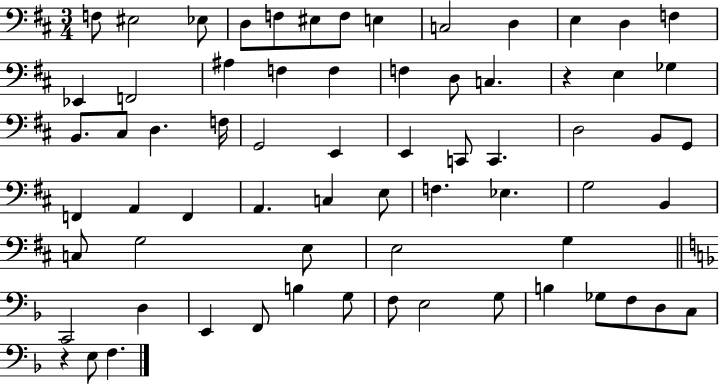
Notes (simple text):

F3/e E#3/h Eb3/e D3/e F3/e E#3/e F3/e E3/q C3/h D3/q E3/q D3/q F3/q Eb2/q F2/h A#3/q F3/q F3/q F3/q D3/e C3/q. R/q E3/q Gb3/q B2/e. C#3/e D3/q. F3/s G2/h E2/q E2/q C2/e C2/q. D3/h B2/e G2/e F2/q A2/q F2/q A2/q. C3/q E3/e F3/q. Eb3/q. G3/h B2/q C3/e G3/h E3/e E3/h G3/q C2/h D3/q E2/q F2/e B3/q G3/e F3/e E3/h G3/e B3/q Gb3/e F3/e D3/e C3/e R/q E3/e F3/q.